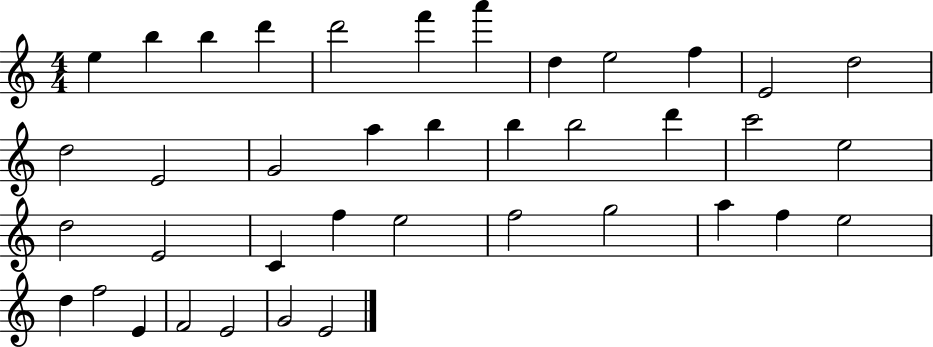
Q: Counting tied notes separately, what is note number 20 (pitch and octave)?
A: D6